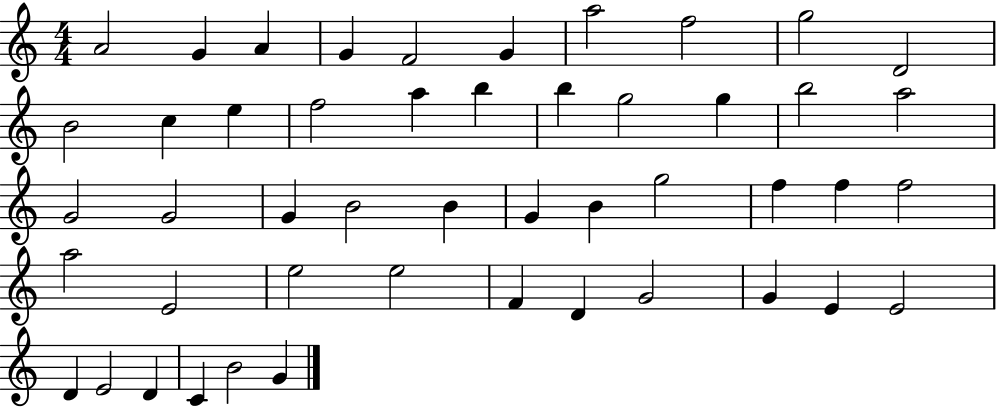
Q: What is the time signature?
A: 4/4